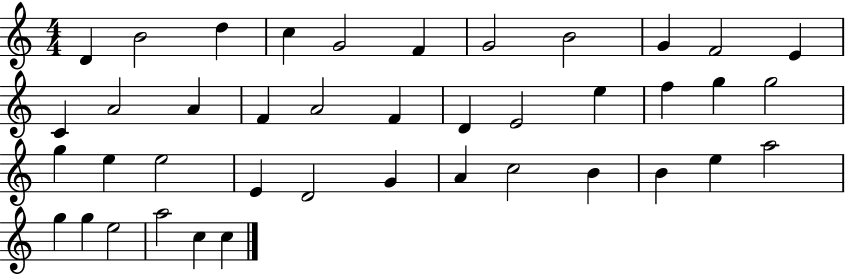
D4/q B4/h D5/q C5/q G4/h F4/q G4/h B4/h G4/q F4/h E4/q C4/q A4/h A4/q F4/q A4/h F4/q D4/q E4/h E5/q F5/q G5/q G5/h G5/q E5/q E5/h E4/q D4/h G4/q A4/q C5/h B4/q B4/q E5/q A5/h G5/q G5/q E5/h A5/h C5/q C5/q